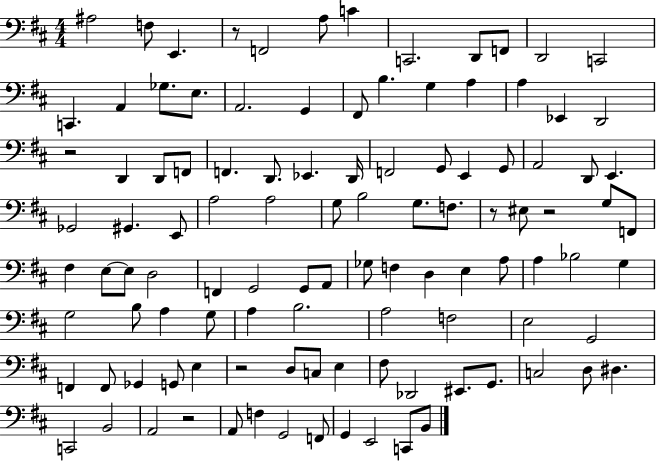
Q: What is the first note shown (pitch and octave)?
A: A#3